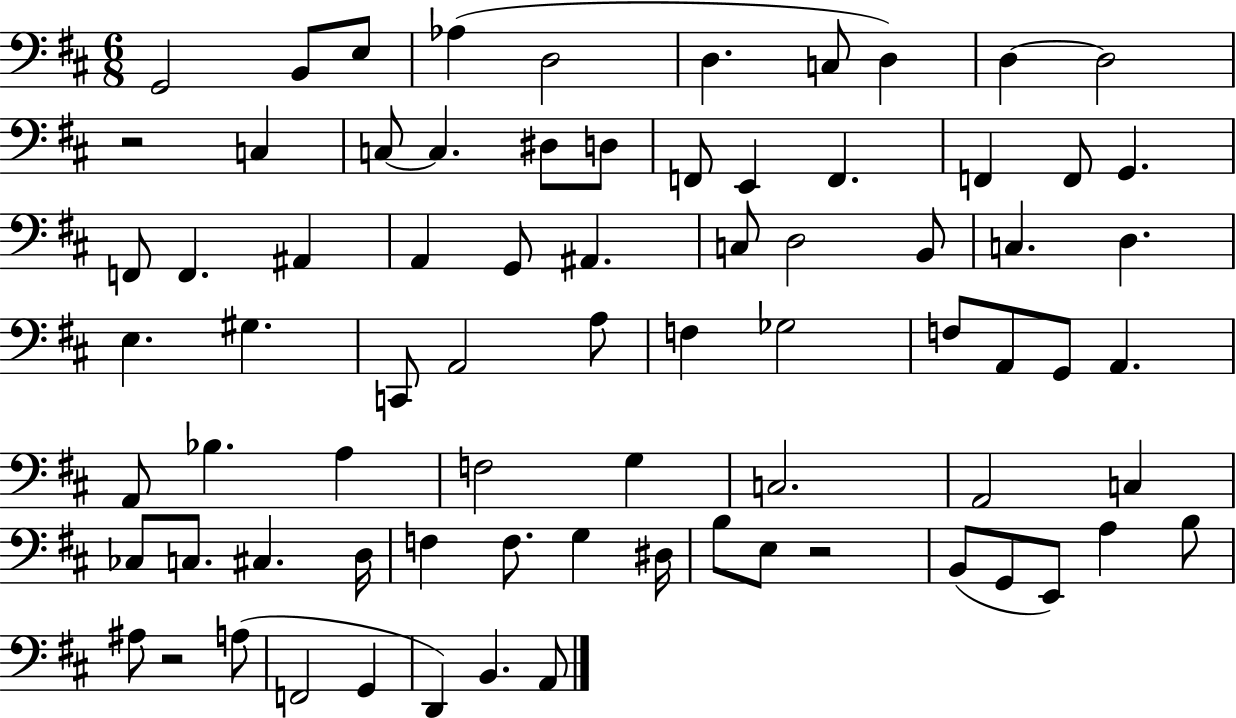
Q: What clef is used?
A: bass